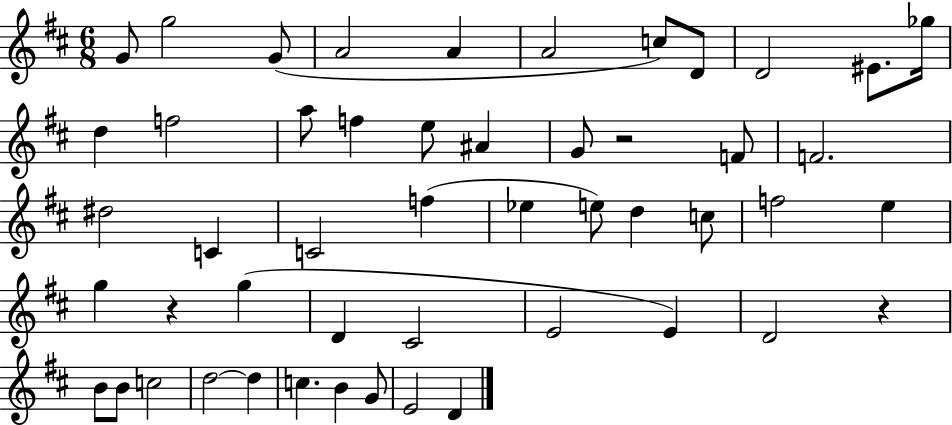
G4/e G5/h G4/e A4/h A4/q A4/h C5/e D4/e D4/h E#4/e. Gb5/s D5/q F5/h A5/e F5/q E5/e A#4/q G4/e R/h F4/e F4/h. D#5/h C4/q C4/h F5/q Eb5/q E5/e D5/q C5/e F5/h E5/q G5/q R/q G5/q D4/q C#4/h E4/h E4/q D4/h R/q B4/e B4/e C5/h D5/h D5/q C5/q. B4/q G4/e E4/h D4/q